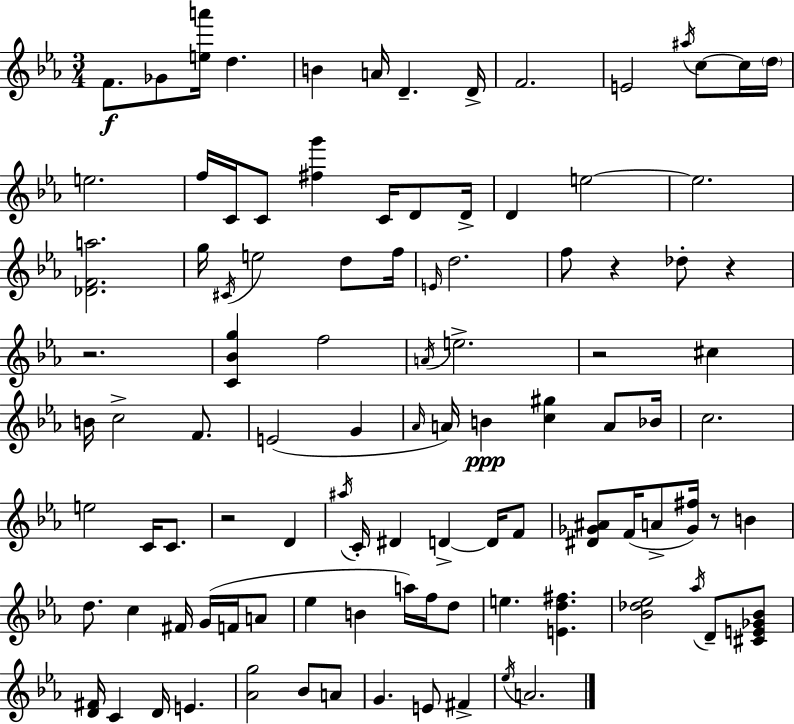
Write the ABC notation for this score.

X:1
T:
M:3/4
L:1/8
K:Eb
!f!F3/2 _G [=e=a']/2 d3 | =B2 =A/2 !tenuto!D3 !accent!D/2 | F6 | =E4 {/^a/2} c- c/2 d/2 |
=e6 | f/2 C/2 C [^fg']2 C/2 D !accent!D/2 | D2 =e4- | =e6 |
[_DF=a]6 | g/2 {/^C/2} =e4 d f/2 | {=E/2} d6 | f z2 ._d z2 |
z6 | [CBg]2 f4 | {/=A/2} !accent!=e6 | z4 ^c2 |
=B/2 !accent!c4 F3/2 | (=E4 G2 | {A/2} =A/2) !ppp!=B2 [c^g]2 =A _B/2 | c6 |
=e4 C/2 C3/2 | z4 D2 | {/^a/2} .C/2 ^D2 !accent!=D2- =D/2 F | [^D_G^A] (F/2 !accent!=A [_G^f]/2) z =B2 |
d3/2 c2 ^F/2 (G/2 =F/2 =A | e2 =B2 =a/2) f/2 d | =e3 [=Ed^f]3 | [B_de]4 {/a/2} !tenuto!=D [^C=E_GB] |
[D^F]/2 C2 D/2 =E3 | [Ag]4 B =A | G3 =E !accent!^F2 | {/e/2} =A6 |]